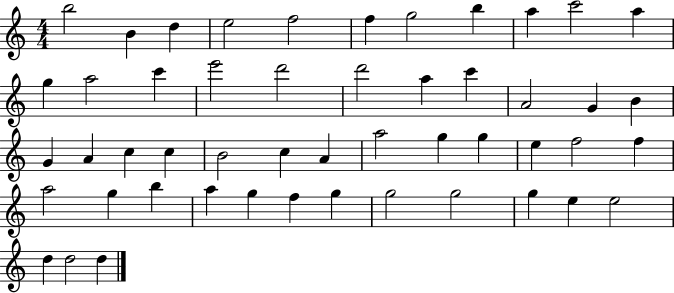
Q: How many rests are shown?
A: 0